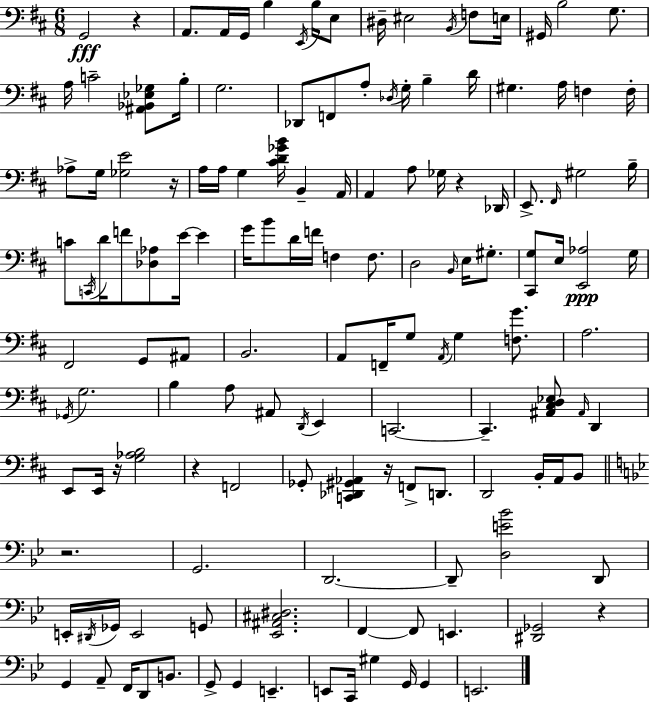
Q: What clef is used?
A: bass